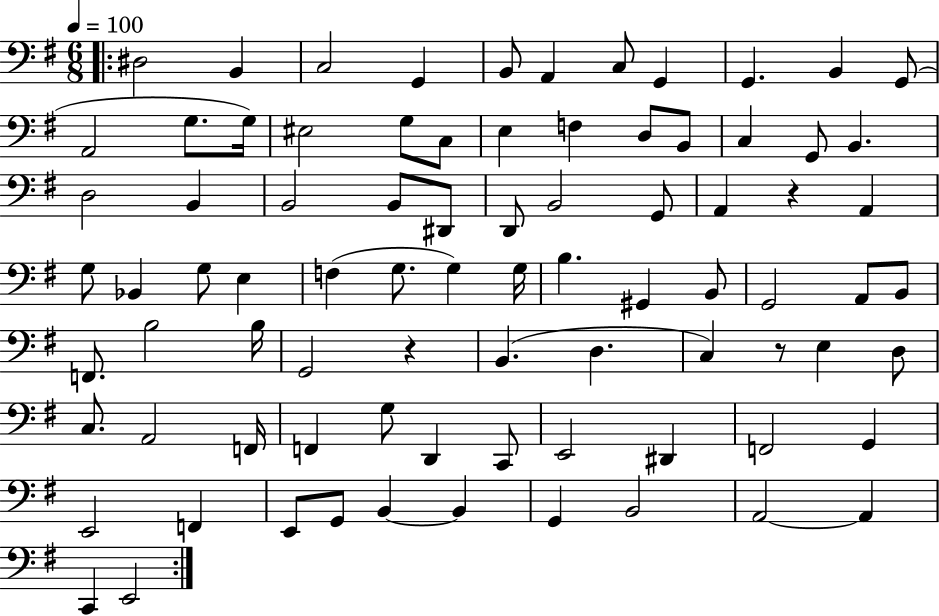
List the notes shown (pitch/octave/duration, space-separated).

D#3/h B2/q C3/h G2/q B2/e A2/q C3/e G2/q G2/q. B2/q G2/e A2/h G3/e. G3/s E#3/h G3/e C3/e E3/q F3/q D3/e B2/e C3/q G2/e B2/q. D3/h B2/q B2/h B2/e D#2/e D2/e B2/h G2/e A2/q R/q A2/q G3/e Bb2/q G3/e E3/q F3/q G3/e. G3/q G3/s B3/q. G#2/q B2/e G2/h A2/e B2/e F2/e. B3/h B3/s G2/h R/q B2/q. D3/q. C3/q R/e E3/q D3/e C3/e. A2/h F2/s F2/q G3/e D2/q C2/e E2/h D#2/q F2/h G2/q E2/h F2/q E2/e G2/e B2/q B2/q G2/q B2/h A2/h A2/q C2/q E2/h